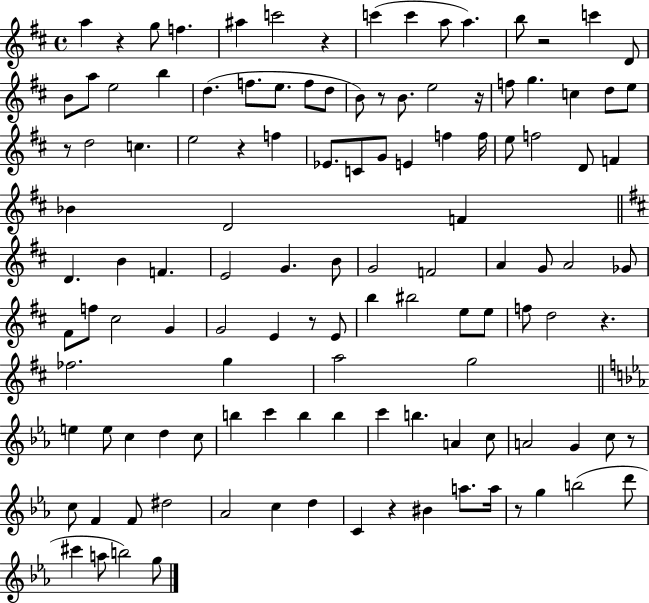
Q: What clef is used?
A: treble